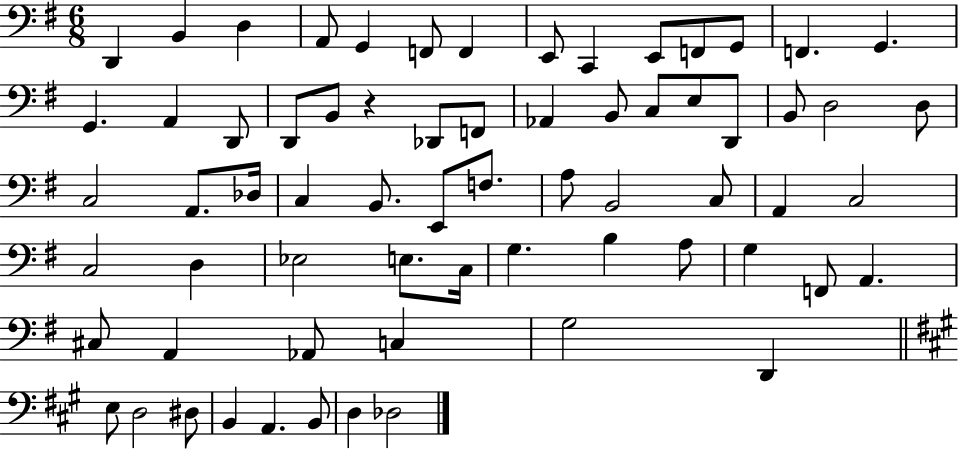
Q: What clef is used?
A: bass